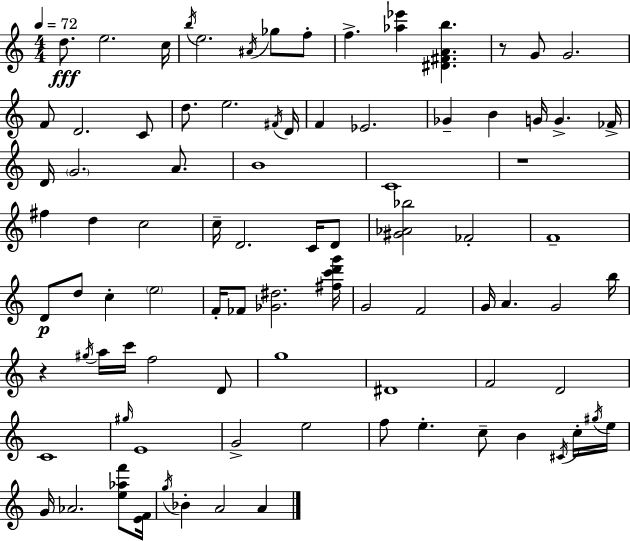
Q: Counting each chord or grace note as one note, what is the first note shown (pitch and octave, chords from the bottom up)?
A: D5